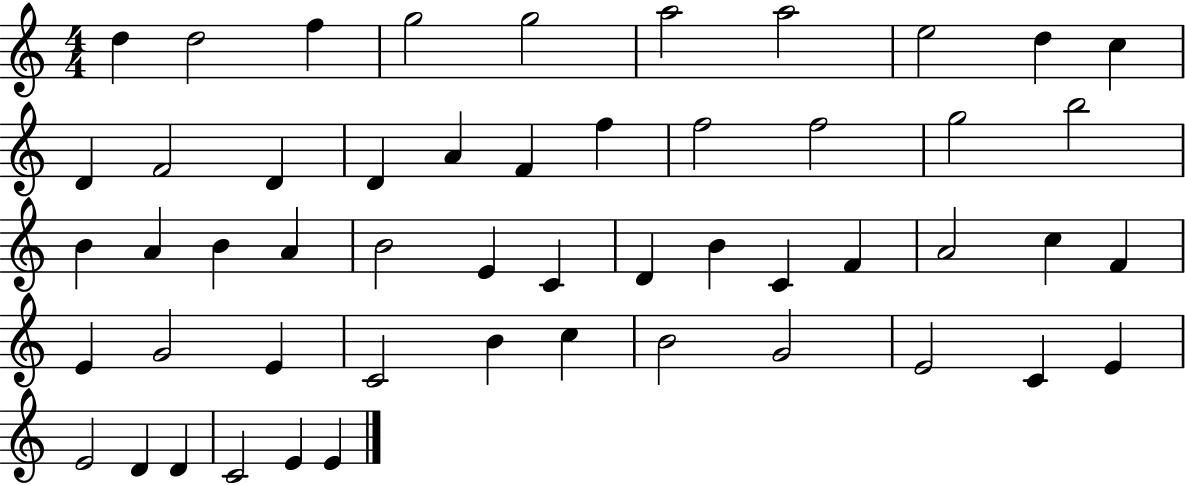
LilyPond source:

{
  \clef treble
  \numericTimeSignature
  \time 4/4
  \key c \major
  d''4 d''2 f''4 | g''2 g''2 | a''2 a''2 | e''2 d''4 c''4 | \break d'4 f'2 d'4 | d'4 a'4 f'4 f''4 | f''2 f''2 | g''2 b''2 | \break b'4 a'4 b'4 a'4 | b'2 e'4 c'4 | d'4 b'4 c'4 f'4 | a'2 c''4 f'4 | \break e'4 g'2 e'4 | c'2 b'4 c''4 | b'2 g'2 | e'2 c'4 e'4 | \break e'2 d'4 d'4 | c'2 e'4 e'4 | \bar "|."
}